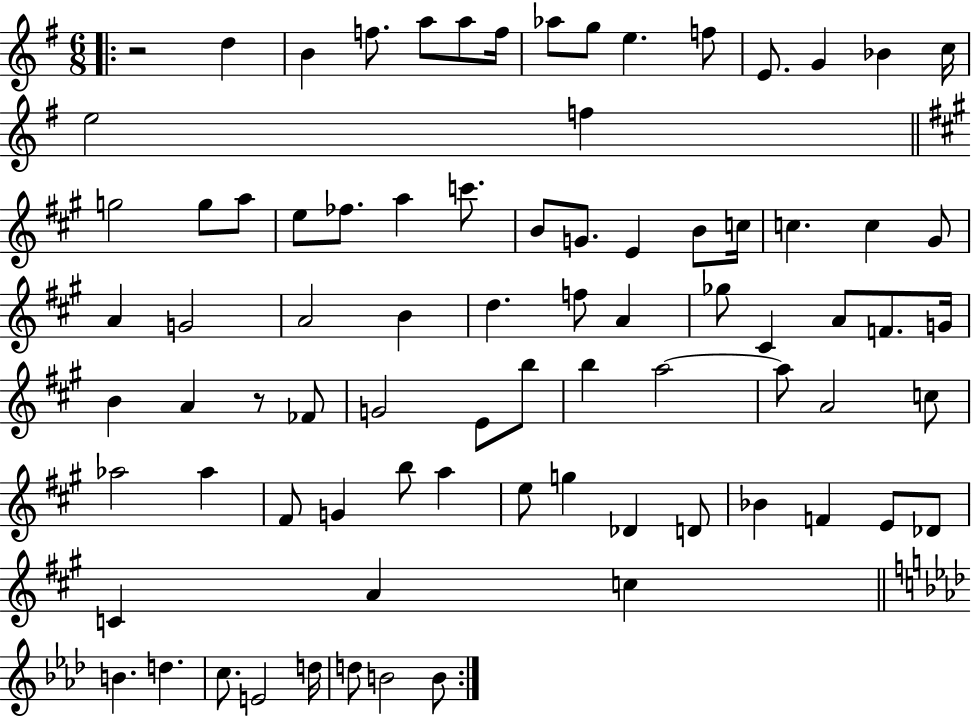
R/h D5/q B4/q F5/e. A5/e A5/e F5/s Ab5/e G5/e E5/q. F5/e E4/e. G4/q Bb4/q C5/s E5/h F5/q G5/h G5/e A5/e E5/e Fb5/e. A5/q C6/e. B4/e G4/e. E4/q B4/e C5/s C5/q. C5/q G#4/e A4/q G4/h A4/h B4/q D5/q. F5/e A4/q Gb5/e C#4/q A4/e F4/e. G4/s B4/q A4/q R/e Fb4/e G4/h E4/e B5/e B5/q A5/h A5/e A4/h C5/e Ab5/h Ab5/q F#4/e G4/q B5/e A5/q E5/e G5/q Db4/q D4/e Bb4/q F4/q E4/e Db4/e C4/q A4/q C5/q B4/q. D5/q. C5/e. E4/h D5/s D5/e B4/h B4/e